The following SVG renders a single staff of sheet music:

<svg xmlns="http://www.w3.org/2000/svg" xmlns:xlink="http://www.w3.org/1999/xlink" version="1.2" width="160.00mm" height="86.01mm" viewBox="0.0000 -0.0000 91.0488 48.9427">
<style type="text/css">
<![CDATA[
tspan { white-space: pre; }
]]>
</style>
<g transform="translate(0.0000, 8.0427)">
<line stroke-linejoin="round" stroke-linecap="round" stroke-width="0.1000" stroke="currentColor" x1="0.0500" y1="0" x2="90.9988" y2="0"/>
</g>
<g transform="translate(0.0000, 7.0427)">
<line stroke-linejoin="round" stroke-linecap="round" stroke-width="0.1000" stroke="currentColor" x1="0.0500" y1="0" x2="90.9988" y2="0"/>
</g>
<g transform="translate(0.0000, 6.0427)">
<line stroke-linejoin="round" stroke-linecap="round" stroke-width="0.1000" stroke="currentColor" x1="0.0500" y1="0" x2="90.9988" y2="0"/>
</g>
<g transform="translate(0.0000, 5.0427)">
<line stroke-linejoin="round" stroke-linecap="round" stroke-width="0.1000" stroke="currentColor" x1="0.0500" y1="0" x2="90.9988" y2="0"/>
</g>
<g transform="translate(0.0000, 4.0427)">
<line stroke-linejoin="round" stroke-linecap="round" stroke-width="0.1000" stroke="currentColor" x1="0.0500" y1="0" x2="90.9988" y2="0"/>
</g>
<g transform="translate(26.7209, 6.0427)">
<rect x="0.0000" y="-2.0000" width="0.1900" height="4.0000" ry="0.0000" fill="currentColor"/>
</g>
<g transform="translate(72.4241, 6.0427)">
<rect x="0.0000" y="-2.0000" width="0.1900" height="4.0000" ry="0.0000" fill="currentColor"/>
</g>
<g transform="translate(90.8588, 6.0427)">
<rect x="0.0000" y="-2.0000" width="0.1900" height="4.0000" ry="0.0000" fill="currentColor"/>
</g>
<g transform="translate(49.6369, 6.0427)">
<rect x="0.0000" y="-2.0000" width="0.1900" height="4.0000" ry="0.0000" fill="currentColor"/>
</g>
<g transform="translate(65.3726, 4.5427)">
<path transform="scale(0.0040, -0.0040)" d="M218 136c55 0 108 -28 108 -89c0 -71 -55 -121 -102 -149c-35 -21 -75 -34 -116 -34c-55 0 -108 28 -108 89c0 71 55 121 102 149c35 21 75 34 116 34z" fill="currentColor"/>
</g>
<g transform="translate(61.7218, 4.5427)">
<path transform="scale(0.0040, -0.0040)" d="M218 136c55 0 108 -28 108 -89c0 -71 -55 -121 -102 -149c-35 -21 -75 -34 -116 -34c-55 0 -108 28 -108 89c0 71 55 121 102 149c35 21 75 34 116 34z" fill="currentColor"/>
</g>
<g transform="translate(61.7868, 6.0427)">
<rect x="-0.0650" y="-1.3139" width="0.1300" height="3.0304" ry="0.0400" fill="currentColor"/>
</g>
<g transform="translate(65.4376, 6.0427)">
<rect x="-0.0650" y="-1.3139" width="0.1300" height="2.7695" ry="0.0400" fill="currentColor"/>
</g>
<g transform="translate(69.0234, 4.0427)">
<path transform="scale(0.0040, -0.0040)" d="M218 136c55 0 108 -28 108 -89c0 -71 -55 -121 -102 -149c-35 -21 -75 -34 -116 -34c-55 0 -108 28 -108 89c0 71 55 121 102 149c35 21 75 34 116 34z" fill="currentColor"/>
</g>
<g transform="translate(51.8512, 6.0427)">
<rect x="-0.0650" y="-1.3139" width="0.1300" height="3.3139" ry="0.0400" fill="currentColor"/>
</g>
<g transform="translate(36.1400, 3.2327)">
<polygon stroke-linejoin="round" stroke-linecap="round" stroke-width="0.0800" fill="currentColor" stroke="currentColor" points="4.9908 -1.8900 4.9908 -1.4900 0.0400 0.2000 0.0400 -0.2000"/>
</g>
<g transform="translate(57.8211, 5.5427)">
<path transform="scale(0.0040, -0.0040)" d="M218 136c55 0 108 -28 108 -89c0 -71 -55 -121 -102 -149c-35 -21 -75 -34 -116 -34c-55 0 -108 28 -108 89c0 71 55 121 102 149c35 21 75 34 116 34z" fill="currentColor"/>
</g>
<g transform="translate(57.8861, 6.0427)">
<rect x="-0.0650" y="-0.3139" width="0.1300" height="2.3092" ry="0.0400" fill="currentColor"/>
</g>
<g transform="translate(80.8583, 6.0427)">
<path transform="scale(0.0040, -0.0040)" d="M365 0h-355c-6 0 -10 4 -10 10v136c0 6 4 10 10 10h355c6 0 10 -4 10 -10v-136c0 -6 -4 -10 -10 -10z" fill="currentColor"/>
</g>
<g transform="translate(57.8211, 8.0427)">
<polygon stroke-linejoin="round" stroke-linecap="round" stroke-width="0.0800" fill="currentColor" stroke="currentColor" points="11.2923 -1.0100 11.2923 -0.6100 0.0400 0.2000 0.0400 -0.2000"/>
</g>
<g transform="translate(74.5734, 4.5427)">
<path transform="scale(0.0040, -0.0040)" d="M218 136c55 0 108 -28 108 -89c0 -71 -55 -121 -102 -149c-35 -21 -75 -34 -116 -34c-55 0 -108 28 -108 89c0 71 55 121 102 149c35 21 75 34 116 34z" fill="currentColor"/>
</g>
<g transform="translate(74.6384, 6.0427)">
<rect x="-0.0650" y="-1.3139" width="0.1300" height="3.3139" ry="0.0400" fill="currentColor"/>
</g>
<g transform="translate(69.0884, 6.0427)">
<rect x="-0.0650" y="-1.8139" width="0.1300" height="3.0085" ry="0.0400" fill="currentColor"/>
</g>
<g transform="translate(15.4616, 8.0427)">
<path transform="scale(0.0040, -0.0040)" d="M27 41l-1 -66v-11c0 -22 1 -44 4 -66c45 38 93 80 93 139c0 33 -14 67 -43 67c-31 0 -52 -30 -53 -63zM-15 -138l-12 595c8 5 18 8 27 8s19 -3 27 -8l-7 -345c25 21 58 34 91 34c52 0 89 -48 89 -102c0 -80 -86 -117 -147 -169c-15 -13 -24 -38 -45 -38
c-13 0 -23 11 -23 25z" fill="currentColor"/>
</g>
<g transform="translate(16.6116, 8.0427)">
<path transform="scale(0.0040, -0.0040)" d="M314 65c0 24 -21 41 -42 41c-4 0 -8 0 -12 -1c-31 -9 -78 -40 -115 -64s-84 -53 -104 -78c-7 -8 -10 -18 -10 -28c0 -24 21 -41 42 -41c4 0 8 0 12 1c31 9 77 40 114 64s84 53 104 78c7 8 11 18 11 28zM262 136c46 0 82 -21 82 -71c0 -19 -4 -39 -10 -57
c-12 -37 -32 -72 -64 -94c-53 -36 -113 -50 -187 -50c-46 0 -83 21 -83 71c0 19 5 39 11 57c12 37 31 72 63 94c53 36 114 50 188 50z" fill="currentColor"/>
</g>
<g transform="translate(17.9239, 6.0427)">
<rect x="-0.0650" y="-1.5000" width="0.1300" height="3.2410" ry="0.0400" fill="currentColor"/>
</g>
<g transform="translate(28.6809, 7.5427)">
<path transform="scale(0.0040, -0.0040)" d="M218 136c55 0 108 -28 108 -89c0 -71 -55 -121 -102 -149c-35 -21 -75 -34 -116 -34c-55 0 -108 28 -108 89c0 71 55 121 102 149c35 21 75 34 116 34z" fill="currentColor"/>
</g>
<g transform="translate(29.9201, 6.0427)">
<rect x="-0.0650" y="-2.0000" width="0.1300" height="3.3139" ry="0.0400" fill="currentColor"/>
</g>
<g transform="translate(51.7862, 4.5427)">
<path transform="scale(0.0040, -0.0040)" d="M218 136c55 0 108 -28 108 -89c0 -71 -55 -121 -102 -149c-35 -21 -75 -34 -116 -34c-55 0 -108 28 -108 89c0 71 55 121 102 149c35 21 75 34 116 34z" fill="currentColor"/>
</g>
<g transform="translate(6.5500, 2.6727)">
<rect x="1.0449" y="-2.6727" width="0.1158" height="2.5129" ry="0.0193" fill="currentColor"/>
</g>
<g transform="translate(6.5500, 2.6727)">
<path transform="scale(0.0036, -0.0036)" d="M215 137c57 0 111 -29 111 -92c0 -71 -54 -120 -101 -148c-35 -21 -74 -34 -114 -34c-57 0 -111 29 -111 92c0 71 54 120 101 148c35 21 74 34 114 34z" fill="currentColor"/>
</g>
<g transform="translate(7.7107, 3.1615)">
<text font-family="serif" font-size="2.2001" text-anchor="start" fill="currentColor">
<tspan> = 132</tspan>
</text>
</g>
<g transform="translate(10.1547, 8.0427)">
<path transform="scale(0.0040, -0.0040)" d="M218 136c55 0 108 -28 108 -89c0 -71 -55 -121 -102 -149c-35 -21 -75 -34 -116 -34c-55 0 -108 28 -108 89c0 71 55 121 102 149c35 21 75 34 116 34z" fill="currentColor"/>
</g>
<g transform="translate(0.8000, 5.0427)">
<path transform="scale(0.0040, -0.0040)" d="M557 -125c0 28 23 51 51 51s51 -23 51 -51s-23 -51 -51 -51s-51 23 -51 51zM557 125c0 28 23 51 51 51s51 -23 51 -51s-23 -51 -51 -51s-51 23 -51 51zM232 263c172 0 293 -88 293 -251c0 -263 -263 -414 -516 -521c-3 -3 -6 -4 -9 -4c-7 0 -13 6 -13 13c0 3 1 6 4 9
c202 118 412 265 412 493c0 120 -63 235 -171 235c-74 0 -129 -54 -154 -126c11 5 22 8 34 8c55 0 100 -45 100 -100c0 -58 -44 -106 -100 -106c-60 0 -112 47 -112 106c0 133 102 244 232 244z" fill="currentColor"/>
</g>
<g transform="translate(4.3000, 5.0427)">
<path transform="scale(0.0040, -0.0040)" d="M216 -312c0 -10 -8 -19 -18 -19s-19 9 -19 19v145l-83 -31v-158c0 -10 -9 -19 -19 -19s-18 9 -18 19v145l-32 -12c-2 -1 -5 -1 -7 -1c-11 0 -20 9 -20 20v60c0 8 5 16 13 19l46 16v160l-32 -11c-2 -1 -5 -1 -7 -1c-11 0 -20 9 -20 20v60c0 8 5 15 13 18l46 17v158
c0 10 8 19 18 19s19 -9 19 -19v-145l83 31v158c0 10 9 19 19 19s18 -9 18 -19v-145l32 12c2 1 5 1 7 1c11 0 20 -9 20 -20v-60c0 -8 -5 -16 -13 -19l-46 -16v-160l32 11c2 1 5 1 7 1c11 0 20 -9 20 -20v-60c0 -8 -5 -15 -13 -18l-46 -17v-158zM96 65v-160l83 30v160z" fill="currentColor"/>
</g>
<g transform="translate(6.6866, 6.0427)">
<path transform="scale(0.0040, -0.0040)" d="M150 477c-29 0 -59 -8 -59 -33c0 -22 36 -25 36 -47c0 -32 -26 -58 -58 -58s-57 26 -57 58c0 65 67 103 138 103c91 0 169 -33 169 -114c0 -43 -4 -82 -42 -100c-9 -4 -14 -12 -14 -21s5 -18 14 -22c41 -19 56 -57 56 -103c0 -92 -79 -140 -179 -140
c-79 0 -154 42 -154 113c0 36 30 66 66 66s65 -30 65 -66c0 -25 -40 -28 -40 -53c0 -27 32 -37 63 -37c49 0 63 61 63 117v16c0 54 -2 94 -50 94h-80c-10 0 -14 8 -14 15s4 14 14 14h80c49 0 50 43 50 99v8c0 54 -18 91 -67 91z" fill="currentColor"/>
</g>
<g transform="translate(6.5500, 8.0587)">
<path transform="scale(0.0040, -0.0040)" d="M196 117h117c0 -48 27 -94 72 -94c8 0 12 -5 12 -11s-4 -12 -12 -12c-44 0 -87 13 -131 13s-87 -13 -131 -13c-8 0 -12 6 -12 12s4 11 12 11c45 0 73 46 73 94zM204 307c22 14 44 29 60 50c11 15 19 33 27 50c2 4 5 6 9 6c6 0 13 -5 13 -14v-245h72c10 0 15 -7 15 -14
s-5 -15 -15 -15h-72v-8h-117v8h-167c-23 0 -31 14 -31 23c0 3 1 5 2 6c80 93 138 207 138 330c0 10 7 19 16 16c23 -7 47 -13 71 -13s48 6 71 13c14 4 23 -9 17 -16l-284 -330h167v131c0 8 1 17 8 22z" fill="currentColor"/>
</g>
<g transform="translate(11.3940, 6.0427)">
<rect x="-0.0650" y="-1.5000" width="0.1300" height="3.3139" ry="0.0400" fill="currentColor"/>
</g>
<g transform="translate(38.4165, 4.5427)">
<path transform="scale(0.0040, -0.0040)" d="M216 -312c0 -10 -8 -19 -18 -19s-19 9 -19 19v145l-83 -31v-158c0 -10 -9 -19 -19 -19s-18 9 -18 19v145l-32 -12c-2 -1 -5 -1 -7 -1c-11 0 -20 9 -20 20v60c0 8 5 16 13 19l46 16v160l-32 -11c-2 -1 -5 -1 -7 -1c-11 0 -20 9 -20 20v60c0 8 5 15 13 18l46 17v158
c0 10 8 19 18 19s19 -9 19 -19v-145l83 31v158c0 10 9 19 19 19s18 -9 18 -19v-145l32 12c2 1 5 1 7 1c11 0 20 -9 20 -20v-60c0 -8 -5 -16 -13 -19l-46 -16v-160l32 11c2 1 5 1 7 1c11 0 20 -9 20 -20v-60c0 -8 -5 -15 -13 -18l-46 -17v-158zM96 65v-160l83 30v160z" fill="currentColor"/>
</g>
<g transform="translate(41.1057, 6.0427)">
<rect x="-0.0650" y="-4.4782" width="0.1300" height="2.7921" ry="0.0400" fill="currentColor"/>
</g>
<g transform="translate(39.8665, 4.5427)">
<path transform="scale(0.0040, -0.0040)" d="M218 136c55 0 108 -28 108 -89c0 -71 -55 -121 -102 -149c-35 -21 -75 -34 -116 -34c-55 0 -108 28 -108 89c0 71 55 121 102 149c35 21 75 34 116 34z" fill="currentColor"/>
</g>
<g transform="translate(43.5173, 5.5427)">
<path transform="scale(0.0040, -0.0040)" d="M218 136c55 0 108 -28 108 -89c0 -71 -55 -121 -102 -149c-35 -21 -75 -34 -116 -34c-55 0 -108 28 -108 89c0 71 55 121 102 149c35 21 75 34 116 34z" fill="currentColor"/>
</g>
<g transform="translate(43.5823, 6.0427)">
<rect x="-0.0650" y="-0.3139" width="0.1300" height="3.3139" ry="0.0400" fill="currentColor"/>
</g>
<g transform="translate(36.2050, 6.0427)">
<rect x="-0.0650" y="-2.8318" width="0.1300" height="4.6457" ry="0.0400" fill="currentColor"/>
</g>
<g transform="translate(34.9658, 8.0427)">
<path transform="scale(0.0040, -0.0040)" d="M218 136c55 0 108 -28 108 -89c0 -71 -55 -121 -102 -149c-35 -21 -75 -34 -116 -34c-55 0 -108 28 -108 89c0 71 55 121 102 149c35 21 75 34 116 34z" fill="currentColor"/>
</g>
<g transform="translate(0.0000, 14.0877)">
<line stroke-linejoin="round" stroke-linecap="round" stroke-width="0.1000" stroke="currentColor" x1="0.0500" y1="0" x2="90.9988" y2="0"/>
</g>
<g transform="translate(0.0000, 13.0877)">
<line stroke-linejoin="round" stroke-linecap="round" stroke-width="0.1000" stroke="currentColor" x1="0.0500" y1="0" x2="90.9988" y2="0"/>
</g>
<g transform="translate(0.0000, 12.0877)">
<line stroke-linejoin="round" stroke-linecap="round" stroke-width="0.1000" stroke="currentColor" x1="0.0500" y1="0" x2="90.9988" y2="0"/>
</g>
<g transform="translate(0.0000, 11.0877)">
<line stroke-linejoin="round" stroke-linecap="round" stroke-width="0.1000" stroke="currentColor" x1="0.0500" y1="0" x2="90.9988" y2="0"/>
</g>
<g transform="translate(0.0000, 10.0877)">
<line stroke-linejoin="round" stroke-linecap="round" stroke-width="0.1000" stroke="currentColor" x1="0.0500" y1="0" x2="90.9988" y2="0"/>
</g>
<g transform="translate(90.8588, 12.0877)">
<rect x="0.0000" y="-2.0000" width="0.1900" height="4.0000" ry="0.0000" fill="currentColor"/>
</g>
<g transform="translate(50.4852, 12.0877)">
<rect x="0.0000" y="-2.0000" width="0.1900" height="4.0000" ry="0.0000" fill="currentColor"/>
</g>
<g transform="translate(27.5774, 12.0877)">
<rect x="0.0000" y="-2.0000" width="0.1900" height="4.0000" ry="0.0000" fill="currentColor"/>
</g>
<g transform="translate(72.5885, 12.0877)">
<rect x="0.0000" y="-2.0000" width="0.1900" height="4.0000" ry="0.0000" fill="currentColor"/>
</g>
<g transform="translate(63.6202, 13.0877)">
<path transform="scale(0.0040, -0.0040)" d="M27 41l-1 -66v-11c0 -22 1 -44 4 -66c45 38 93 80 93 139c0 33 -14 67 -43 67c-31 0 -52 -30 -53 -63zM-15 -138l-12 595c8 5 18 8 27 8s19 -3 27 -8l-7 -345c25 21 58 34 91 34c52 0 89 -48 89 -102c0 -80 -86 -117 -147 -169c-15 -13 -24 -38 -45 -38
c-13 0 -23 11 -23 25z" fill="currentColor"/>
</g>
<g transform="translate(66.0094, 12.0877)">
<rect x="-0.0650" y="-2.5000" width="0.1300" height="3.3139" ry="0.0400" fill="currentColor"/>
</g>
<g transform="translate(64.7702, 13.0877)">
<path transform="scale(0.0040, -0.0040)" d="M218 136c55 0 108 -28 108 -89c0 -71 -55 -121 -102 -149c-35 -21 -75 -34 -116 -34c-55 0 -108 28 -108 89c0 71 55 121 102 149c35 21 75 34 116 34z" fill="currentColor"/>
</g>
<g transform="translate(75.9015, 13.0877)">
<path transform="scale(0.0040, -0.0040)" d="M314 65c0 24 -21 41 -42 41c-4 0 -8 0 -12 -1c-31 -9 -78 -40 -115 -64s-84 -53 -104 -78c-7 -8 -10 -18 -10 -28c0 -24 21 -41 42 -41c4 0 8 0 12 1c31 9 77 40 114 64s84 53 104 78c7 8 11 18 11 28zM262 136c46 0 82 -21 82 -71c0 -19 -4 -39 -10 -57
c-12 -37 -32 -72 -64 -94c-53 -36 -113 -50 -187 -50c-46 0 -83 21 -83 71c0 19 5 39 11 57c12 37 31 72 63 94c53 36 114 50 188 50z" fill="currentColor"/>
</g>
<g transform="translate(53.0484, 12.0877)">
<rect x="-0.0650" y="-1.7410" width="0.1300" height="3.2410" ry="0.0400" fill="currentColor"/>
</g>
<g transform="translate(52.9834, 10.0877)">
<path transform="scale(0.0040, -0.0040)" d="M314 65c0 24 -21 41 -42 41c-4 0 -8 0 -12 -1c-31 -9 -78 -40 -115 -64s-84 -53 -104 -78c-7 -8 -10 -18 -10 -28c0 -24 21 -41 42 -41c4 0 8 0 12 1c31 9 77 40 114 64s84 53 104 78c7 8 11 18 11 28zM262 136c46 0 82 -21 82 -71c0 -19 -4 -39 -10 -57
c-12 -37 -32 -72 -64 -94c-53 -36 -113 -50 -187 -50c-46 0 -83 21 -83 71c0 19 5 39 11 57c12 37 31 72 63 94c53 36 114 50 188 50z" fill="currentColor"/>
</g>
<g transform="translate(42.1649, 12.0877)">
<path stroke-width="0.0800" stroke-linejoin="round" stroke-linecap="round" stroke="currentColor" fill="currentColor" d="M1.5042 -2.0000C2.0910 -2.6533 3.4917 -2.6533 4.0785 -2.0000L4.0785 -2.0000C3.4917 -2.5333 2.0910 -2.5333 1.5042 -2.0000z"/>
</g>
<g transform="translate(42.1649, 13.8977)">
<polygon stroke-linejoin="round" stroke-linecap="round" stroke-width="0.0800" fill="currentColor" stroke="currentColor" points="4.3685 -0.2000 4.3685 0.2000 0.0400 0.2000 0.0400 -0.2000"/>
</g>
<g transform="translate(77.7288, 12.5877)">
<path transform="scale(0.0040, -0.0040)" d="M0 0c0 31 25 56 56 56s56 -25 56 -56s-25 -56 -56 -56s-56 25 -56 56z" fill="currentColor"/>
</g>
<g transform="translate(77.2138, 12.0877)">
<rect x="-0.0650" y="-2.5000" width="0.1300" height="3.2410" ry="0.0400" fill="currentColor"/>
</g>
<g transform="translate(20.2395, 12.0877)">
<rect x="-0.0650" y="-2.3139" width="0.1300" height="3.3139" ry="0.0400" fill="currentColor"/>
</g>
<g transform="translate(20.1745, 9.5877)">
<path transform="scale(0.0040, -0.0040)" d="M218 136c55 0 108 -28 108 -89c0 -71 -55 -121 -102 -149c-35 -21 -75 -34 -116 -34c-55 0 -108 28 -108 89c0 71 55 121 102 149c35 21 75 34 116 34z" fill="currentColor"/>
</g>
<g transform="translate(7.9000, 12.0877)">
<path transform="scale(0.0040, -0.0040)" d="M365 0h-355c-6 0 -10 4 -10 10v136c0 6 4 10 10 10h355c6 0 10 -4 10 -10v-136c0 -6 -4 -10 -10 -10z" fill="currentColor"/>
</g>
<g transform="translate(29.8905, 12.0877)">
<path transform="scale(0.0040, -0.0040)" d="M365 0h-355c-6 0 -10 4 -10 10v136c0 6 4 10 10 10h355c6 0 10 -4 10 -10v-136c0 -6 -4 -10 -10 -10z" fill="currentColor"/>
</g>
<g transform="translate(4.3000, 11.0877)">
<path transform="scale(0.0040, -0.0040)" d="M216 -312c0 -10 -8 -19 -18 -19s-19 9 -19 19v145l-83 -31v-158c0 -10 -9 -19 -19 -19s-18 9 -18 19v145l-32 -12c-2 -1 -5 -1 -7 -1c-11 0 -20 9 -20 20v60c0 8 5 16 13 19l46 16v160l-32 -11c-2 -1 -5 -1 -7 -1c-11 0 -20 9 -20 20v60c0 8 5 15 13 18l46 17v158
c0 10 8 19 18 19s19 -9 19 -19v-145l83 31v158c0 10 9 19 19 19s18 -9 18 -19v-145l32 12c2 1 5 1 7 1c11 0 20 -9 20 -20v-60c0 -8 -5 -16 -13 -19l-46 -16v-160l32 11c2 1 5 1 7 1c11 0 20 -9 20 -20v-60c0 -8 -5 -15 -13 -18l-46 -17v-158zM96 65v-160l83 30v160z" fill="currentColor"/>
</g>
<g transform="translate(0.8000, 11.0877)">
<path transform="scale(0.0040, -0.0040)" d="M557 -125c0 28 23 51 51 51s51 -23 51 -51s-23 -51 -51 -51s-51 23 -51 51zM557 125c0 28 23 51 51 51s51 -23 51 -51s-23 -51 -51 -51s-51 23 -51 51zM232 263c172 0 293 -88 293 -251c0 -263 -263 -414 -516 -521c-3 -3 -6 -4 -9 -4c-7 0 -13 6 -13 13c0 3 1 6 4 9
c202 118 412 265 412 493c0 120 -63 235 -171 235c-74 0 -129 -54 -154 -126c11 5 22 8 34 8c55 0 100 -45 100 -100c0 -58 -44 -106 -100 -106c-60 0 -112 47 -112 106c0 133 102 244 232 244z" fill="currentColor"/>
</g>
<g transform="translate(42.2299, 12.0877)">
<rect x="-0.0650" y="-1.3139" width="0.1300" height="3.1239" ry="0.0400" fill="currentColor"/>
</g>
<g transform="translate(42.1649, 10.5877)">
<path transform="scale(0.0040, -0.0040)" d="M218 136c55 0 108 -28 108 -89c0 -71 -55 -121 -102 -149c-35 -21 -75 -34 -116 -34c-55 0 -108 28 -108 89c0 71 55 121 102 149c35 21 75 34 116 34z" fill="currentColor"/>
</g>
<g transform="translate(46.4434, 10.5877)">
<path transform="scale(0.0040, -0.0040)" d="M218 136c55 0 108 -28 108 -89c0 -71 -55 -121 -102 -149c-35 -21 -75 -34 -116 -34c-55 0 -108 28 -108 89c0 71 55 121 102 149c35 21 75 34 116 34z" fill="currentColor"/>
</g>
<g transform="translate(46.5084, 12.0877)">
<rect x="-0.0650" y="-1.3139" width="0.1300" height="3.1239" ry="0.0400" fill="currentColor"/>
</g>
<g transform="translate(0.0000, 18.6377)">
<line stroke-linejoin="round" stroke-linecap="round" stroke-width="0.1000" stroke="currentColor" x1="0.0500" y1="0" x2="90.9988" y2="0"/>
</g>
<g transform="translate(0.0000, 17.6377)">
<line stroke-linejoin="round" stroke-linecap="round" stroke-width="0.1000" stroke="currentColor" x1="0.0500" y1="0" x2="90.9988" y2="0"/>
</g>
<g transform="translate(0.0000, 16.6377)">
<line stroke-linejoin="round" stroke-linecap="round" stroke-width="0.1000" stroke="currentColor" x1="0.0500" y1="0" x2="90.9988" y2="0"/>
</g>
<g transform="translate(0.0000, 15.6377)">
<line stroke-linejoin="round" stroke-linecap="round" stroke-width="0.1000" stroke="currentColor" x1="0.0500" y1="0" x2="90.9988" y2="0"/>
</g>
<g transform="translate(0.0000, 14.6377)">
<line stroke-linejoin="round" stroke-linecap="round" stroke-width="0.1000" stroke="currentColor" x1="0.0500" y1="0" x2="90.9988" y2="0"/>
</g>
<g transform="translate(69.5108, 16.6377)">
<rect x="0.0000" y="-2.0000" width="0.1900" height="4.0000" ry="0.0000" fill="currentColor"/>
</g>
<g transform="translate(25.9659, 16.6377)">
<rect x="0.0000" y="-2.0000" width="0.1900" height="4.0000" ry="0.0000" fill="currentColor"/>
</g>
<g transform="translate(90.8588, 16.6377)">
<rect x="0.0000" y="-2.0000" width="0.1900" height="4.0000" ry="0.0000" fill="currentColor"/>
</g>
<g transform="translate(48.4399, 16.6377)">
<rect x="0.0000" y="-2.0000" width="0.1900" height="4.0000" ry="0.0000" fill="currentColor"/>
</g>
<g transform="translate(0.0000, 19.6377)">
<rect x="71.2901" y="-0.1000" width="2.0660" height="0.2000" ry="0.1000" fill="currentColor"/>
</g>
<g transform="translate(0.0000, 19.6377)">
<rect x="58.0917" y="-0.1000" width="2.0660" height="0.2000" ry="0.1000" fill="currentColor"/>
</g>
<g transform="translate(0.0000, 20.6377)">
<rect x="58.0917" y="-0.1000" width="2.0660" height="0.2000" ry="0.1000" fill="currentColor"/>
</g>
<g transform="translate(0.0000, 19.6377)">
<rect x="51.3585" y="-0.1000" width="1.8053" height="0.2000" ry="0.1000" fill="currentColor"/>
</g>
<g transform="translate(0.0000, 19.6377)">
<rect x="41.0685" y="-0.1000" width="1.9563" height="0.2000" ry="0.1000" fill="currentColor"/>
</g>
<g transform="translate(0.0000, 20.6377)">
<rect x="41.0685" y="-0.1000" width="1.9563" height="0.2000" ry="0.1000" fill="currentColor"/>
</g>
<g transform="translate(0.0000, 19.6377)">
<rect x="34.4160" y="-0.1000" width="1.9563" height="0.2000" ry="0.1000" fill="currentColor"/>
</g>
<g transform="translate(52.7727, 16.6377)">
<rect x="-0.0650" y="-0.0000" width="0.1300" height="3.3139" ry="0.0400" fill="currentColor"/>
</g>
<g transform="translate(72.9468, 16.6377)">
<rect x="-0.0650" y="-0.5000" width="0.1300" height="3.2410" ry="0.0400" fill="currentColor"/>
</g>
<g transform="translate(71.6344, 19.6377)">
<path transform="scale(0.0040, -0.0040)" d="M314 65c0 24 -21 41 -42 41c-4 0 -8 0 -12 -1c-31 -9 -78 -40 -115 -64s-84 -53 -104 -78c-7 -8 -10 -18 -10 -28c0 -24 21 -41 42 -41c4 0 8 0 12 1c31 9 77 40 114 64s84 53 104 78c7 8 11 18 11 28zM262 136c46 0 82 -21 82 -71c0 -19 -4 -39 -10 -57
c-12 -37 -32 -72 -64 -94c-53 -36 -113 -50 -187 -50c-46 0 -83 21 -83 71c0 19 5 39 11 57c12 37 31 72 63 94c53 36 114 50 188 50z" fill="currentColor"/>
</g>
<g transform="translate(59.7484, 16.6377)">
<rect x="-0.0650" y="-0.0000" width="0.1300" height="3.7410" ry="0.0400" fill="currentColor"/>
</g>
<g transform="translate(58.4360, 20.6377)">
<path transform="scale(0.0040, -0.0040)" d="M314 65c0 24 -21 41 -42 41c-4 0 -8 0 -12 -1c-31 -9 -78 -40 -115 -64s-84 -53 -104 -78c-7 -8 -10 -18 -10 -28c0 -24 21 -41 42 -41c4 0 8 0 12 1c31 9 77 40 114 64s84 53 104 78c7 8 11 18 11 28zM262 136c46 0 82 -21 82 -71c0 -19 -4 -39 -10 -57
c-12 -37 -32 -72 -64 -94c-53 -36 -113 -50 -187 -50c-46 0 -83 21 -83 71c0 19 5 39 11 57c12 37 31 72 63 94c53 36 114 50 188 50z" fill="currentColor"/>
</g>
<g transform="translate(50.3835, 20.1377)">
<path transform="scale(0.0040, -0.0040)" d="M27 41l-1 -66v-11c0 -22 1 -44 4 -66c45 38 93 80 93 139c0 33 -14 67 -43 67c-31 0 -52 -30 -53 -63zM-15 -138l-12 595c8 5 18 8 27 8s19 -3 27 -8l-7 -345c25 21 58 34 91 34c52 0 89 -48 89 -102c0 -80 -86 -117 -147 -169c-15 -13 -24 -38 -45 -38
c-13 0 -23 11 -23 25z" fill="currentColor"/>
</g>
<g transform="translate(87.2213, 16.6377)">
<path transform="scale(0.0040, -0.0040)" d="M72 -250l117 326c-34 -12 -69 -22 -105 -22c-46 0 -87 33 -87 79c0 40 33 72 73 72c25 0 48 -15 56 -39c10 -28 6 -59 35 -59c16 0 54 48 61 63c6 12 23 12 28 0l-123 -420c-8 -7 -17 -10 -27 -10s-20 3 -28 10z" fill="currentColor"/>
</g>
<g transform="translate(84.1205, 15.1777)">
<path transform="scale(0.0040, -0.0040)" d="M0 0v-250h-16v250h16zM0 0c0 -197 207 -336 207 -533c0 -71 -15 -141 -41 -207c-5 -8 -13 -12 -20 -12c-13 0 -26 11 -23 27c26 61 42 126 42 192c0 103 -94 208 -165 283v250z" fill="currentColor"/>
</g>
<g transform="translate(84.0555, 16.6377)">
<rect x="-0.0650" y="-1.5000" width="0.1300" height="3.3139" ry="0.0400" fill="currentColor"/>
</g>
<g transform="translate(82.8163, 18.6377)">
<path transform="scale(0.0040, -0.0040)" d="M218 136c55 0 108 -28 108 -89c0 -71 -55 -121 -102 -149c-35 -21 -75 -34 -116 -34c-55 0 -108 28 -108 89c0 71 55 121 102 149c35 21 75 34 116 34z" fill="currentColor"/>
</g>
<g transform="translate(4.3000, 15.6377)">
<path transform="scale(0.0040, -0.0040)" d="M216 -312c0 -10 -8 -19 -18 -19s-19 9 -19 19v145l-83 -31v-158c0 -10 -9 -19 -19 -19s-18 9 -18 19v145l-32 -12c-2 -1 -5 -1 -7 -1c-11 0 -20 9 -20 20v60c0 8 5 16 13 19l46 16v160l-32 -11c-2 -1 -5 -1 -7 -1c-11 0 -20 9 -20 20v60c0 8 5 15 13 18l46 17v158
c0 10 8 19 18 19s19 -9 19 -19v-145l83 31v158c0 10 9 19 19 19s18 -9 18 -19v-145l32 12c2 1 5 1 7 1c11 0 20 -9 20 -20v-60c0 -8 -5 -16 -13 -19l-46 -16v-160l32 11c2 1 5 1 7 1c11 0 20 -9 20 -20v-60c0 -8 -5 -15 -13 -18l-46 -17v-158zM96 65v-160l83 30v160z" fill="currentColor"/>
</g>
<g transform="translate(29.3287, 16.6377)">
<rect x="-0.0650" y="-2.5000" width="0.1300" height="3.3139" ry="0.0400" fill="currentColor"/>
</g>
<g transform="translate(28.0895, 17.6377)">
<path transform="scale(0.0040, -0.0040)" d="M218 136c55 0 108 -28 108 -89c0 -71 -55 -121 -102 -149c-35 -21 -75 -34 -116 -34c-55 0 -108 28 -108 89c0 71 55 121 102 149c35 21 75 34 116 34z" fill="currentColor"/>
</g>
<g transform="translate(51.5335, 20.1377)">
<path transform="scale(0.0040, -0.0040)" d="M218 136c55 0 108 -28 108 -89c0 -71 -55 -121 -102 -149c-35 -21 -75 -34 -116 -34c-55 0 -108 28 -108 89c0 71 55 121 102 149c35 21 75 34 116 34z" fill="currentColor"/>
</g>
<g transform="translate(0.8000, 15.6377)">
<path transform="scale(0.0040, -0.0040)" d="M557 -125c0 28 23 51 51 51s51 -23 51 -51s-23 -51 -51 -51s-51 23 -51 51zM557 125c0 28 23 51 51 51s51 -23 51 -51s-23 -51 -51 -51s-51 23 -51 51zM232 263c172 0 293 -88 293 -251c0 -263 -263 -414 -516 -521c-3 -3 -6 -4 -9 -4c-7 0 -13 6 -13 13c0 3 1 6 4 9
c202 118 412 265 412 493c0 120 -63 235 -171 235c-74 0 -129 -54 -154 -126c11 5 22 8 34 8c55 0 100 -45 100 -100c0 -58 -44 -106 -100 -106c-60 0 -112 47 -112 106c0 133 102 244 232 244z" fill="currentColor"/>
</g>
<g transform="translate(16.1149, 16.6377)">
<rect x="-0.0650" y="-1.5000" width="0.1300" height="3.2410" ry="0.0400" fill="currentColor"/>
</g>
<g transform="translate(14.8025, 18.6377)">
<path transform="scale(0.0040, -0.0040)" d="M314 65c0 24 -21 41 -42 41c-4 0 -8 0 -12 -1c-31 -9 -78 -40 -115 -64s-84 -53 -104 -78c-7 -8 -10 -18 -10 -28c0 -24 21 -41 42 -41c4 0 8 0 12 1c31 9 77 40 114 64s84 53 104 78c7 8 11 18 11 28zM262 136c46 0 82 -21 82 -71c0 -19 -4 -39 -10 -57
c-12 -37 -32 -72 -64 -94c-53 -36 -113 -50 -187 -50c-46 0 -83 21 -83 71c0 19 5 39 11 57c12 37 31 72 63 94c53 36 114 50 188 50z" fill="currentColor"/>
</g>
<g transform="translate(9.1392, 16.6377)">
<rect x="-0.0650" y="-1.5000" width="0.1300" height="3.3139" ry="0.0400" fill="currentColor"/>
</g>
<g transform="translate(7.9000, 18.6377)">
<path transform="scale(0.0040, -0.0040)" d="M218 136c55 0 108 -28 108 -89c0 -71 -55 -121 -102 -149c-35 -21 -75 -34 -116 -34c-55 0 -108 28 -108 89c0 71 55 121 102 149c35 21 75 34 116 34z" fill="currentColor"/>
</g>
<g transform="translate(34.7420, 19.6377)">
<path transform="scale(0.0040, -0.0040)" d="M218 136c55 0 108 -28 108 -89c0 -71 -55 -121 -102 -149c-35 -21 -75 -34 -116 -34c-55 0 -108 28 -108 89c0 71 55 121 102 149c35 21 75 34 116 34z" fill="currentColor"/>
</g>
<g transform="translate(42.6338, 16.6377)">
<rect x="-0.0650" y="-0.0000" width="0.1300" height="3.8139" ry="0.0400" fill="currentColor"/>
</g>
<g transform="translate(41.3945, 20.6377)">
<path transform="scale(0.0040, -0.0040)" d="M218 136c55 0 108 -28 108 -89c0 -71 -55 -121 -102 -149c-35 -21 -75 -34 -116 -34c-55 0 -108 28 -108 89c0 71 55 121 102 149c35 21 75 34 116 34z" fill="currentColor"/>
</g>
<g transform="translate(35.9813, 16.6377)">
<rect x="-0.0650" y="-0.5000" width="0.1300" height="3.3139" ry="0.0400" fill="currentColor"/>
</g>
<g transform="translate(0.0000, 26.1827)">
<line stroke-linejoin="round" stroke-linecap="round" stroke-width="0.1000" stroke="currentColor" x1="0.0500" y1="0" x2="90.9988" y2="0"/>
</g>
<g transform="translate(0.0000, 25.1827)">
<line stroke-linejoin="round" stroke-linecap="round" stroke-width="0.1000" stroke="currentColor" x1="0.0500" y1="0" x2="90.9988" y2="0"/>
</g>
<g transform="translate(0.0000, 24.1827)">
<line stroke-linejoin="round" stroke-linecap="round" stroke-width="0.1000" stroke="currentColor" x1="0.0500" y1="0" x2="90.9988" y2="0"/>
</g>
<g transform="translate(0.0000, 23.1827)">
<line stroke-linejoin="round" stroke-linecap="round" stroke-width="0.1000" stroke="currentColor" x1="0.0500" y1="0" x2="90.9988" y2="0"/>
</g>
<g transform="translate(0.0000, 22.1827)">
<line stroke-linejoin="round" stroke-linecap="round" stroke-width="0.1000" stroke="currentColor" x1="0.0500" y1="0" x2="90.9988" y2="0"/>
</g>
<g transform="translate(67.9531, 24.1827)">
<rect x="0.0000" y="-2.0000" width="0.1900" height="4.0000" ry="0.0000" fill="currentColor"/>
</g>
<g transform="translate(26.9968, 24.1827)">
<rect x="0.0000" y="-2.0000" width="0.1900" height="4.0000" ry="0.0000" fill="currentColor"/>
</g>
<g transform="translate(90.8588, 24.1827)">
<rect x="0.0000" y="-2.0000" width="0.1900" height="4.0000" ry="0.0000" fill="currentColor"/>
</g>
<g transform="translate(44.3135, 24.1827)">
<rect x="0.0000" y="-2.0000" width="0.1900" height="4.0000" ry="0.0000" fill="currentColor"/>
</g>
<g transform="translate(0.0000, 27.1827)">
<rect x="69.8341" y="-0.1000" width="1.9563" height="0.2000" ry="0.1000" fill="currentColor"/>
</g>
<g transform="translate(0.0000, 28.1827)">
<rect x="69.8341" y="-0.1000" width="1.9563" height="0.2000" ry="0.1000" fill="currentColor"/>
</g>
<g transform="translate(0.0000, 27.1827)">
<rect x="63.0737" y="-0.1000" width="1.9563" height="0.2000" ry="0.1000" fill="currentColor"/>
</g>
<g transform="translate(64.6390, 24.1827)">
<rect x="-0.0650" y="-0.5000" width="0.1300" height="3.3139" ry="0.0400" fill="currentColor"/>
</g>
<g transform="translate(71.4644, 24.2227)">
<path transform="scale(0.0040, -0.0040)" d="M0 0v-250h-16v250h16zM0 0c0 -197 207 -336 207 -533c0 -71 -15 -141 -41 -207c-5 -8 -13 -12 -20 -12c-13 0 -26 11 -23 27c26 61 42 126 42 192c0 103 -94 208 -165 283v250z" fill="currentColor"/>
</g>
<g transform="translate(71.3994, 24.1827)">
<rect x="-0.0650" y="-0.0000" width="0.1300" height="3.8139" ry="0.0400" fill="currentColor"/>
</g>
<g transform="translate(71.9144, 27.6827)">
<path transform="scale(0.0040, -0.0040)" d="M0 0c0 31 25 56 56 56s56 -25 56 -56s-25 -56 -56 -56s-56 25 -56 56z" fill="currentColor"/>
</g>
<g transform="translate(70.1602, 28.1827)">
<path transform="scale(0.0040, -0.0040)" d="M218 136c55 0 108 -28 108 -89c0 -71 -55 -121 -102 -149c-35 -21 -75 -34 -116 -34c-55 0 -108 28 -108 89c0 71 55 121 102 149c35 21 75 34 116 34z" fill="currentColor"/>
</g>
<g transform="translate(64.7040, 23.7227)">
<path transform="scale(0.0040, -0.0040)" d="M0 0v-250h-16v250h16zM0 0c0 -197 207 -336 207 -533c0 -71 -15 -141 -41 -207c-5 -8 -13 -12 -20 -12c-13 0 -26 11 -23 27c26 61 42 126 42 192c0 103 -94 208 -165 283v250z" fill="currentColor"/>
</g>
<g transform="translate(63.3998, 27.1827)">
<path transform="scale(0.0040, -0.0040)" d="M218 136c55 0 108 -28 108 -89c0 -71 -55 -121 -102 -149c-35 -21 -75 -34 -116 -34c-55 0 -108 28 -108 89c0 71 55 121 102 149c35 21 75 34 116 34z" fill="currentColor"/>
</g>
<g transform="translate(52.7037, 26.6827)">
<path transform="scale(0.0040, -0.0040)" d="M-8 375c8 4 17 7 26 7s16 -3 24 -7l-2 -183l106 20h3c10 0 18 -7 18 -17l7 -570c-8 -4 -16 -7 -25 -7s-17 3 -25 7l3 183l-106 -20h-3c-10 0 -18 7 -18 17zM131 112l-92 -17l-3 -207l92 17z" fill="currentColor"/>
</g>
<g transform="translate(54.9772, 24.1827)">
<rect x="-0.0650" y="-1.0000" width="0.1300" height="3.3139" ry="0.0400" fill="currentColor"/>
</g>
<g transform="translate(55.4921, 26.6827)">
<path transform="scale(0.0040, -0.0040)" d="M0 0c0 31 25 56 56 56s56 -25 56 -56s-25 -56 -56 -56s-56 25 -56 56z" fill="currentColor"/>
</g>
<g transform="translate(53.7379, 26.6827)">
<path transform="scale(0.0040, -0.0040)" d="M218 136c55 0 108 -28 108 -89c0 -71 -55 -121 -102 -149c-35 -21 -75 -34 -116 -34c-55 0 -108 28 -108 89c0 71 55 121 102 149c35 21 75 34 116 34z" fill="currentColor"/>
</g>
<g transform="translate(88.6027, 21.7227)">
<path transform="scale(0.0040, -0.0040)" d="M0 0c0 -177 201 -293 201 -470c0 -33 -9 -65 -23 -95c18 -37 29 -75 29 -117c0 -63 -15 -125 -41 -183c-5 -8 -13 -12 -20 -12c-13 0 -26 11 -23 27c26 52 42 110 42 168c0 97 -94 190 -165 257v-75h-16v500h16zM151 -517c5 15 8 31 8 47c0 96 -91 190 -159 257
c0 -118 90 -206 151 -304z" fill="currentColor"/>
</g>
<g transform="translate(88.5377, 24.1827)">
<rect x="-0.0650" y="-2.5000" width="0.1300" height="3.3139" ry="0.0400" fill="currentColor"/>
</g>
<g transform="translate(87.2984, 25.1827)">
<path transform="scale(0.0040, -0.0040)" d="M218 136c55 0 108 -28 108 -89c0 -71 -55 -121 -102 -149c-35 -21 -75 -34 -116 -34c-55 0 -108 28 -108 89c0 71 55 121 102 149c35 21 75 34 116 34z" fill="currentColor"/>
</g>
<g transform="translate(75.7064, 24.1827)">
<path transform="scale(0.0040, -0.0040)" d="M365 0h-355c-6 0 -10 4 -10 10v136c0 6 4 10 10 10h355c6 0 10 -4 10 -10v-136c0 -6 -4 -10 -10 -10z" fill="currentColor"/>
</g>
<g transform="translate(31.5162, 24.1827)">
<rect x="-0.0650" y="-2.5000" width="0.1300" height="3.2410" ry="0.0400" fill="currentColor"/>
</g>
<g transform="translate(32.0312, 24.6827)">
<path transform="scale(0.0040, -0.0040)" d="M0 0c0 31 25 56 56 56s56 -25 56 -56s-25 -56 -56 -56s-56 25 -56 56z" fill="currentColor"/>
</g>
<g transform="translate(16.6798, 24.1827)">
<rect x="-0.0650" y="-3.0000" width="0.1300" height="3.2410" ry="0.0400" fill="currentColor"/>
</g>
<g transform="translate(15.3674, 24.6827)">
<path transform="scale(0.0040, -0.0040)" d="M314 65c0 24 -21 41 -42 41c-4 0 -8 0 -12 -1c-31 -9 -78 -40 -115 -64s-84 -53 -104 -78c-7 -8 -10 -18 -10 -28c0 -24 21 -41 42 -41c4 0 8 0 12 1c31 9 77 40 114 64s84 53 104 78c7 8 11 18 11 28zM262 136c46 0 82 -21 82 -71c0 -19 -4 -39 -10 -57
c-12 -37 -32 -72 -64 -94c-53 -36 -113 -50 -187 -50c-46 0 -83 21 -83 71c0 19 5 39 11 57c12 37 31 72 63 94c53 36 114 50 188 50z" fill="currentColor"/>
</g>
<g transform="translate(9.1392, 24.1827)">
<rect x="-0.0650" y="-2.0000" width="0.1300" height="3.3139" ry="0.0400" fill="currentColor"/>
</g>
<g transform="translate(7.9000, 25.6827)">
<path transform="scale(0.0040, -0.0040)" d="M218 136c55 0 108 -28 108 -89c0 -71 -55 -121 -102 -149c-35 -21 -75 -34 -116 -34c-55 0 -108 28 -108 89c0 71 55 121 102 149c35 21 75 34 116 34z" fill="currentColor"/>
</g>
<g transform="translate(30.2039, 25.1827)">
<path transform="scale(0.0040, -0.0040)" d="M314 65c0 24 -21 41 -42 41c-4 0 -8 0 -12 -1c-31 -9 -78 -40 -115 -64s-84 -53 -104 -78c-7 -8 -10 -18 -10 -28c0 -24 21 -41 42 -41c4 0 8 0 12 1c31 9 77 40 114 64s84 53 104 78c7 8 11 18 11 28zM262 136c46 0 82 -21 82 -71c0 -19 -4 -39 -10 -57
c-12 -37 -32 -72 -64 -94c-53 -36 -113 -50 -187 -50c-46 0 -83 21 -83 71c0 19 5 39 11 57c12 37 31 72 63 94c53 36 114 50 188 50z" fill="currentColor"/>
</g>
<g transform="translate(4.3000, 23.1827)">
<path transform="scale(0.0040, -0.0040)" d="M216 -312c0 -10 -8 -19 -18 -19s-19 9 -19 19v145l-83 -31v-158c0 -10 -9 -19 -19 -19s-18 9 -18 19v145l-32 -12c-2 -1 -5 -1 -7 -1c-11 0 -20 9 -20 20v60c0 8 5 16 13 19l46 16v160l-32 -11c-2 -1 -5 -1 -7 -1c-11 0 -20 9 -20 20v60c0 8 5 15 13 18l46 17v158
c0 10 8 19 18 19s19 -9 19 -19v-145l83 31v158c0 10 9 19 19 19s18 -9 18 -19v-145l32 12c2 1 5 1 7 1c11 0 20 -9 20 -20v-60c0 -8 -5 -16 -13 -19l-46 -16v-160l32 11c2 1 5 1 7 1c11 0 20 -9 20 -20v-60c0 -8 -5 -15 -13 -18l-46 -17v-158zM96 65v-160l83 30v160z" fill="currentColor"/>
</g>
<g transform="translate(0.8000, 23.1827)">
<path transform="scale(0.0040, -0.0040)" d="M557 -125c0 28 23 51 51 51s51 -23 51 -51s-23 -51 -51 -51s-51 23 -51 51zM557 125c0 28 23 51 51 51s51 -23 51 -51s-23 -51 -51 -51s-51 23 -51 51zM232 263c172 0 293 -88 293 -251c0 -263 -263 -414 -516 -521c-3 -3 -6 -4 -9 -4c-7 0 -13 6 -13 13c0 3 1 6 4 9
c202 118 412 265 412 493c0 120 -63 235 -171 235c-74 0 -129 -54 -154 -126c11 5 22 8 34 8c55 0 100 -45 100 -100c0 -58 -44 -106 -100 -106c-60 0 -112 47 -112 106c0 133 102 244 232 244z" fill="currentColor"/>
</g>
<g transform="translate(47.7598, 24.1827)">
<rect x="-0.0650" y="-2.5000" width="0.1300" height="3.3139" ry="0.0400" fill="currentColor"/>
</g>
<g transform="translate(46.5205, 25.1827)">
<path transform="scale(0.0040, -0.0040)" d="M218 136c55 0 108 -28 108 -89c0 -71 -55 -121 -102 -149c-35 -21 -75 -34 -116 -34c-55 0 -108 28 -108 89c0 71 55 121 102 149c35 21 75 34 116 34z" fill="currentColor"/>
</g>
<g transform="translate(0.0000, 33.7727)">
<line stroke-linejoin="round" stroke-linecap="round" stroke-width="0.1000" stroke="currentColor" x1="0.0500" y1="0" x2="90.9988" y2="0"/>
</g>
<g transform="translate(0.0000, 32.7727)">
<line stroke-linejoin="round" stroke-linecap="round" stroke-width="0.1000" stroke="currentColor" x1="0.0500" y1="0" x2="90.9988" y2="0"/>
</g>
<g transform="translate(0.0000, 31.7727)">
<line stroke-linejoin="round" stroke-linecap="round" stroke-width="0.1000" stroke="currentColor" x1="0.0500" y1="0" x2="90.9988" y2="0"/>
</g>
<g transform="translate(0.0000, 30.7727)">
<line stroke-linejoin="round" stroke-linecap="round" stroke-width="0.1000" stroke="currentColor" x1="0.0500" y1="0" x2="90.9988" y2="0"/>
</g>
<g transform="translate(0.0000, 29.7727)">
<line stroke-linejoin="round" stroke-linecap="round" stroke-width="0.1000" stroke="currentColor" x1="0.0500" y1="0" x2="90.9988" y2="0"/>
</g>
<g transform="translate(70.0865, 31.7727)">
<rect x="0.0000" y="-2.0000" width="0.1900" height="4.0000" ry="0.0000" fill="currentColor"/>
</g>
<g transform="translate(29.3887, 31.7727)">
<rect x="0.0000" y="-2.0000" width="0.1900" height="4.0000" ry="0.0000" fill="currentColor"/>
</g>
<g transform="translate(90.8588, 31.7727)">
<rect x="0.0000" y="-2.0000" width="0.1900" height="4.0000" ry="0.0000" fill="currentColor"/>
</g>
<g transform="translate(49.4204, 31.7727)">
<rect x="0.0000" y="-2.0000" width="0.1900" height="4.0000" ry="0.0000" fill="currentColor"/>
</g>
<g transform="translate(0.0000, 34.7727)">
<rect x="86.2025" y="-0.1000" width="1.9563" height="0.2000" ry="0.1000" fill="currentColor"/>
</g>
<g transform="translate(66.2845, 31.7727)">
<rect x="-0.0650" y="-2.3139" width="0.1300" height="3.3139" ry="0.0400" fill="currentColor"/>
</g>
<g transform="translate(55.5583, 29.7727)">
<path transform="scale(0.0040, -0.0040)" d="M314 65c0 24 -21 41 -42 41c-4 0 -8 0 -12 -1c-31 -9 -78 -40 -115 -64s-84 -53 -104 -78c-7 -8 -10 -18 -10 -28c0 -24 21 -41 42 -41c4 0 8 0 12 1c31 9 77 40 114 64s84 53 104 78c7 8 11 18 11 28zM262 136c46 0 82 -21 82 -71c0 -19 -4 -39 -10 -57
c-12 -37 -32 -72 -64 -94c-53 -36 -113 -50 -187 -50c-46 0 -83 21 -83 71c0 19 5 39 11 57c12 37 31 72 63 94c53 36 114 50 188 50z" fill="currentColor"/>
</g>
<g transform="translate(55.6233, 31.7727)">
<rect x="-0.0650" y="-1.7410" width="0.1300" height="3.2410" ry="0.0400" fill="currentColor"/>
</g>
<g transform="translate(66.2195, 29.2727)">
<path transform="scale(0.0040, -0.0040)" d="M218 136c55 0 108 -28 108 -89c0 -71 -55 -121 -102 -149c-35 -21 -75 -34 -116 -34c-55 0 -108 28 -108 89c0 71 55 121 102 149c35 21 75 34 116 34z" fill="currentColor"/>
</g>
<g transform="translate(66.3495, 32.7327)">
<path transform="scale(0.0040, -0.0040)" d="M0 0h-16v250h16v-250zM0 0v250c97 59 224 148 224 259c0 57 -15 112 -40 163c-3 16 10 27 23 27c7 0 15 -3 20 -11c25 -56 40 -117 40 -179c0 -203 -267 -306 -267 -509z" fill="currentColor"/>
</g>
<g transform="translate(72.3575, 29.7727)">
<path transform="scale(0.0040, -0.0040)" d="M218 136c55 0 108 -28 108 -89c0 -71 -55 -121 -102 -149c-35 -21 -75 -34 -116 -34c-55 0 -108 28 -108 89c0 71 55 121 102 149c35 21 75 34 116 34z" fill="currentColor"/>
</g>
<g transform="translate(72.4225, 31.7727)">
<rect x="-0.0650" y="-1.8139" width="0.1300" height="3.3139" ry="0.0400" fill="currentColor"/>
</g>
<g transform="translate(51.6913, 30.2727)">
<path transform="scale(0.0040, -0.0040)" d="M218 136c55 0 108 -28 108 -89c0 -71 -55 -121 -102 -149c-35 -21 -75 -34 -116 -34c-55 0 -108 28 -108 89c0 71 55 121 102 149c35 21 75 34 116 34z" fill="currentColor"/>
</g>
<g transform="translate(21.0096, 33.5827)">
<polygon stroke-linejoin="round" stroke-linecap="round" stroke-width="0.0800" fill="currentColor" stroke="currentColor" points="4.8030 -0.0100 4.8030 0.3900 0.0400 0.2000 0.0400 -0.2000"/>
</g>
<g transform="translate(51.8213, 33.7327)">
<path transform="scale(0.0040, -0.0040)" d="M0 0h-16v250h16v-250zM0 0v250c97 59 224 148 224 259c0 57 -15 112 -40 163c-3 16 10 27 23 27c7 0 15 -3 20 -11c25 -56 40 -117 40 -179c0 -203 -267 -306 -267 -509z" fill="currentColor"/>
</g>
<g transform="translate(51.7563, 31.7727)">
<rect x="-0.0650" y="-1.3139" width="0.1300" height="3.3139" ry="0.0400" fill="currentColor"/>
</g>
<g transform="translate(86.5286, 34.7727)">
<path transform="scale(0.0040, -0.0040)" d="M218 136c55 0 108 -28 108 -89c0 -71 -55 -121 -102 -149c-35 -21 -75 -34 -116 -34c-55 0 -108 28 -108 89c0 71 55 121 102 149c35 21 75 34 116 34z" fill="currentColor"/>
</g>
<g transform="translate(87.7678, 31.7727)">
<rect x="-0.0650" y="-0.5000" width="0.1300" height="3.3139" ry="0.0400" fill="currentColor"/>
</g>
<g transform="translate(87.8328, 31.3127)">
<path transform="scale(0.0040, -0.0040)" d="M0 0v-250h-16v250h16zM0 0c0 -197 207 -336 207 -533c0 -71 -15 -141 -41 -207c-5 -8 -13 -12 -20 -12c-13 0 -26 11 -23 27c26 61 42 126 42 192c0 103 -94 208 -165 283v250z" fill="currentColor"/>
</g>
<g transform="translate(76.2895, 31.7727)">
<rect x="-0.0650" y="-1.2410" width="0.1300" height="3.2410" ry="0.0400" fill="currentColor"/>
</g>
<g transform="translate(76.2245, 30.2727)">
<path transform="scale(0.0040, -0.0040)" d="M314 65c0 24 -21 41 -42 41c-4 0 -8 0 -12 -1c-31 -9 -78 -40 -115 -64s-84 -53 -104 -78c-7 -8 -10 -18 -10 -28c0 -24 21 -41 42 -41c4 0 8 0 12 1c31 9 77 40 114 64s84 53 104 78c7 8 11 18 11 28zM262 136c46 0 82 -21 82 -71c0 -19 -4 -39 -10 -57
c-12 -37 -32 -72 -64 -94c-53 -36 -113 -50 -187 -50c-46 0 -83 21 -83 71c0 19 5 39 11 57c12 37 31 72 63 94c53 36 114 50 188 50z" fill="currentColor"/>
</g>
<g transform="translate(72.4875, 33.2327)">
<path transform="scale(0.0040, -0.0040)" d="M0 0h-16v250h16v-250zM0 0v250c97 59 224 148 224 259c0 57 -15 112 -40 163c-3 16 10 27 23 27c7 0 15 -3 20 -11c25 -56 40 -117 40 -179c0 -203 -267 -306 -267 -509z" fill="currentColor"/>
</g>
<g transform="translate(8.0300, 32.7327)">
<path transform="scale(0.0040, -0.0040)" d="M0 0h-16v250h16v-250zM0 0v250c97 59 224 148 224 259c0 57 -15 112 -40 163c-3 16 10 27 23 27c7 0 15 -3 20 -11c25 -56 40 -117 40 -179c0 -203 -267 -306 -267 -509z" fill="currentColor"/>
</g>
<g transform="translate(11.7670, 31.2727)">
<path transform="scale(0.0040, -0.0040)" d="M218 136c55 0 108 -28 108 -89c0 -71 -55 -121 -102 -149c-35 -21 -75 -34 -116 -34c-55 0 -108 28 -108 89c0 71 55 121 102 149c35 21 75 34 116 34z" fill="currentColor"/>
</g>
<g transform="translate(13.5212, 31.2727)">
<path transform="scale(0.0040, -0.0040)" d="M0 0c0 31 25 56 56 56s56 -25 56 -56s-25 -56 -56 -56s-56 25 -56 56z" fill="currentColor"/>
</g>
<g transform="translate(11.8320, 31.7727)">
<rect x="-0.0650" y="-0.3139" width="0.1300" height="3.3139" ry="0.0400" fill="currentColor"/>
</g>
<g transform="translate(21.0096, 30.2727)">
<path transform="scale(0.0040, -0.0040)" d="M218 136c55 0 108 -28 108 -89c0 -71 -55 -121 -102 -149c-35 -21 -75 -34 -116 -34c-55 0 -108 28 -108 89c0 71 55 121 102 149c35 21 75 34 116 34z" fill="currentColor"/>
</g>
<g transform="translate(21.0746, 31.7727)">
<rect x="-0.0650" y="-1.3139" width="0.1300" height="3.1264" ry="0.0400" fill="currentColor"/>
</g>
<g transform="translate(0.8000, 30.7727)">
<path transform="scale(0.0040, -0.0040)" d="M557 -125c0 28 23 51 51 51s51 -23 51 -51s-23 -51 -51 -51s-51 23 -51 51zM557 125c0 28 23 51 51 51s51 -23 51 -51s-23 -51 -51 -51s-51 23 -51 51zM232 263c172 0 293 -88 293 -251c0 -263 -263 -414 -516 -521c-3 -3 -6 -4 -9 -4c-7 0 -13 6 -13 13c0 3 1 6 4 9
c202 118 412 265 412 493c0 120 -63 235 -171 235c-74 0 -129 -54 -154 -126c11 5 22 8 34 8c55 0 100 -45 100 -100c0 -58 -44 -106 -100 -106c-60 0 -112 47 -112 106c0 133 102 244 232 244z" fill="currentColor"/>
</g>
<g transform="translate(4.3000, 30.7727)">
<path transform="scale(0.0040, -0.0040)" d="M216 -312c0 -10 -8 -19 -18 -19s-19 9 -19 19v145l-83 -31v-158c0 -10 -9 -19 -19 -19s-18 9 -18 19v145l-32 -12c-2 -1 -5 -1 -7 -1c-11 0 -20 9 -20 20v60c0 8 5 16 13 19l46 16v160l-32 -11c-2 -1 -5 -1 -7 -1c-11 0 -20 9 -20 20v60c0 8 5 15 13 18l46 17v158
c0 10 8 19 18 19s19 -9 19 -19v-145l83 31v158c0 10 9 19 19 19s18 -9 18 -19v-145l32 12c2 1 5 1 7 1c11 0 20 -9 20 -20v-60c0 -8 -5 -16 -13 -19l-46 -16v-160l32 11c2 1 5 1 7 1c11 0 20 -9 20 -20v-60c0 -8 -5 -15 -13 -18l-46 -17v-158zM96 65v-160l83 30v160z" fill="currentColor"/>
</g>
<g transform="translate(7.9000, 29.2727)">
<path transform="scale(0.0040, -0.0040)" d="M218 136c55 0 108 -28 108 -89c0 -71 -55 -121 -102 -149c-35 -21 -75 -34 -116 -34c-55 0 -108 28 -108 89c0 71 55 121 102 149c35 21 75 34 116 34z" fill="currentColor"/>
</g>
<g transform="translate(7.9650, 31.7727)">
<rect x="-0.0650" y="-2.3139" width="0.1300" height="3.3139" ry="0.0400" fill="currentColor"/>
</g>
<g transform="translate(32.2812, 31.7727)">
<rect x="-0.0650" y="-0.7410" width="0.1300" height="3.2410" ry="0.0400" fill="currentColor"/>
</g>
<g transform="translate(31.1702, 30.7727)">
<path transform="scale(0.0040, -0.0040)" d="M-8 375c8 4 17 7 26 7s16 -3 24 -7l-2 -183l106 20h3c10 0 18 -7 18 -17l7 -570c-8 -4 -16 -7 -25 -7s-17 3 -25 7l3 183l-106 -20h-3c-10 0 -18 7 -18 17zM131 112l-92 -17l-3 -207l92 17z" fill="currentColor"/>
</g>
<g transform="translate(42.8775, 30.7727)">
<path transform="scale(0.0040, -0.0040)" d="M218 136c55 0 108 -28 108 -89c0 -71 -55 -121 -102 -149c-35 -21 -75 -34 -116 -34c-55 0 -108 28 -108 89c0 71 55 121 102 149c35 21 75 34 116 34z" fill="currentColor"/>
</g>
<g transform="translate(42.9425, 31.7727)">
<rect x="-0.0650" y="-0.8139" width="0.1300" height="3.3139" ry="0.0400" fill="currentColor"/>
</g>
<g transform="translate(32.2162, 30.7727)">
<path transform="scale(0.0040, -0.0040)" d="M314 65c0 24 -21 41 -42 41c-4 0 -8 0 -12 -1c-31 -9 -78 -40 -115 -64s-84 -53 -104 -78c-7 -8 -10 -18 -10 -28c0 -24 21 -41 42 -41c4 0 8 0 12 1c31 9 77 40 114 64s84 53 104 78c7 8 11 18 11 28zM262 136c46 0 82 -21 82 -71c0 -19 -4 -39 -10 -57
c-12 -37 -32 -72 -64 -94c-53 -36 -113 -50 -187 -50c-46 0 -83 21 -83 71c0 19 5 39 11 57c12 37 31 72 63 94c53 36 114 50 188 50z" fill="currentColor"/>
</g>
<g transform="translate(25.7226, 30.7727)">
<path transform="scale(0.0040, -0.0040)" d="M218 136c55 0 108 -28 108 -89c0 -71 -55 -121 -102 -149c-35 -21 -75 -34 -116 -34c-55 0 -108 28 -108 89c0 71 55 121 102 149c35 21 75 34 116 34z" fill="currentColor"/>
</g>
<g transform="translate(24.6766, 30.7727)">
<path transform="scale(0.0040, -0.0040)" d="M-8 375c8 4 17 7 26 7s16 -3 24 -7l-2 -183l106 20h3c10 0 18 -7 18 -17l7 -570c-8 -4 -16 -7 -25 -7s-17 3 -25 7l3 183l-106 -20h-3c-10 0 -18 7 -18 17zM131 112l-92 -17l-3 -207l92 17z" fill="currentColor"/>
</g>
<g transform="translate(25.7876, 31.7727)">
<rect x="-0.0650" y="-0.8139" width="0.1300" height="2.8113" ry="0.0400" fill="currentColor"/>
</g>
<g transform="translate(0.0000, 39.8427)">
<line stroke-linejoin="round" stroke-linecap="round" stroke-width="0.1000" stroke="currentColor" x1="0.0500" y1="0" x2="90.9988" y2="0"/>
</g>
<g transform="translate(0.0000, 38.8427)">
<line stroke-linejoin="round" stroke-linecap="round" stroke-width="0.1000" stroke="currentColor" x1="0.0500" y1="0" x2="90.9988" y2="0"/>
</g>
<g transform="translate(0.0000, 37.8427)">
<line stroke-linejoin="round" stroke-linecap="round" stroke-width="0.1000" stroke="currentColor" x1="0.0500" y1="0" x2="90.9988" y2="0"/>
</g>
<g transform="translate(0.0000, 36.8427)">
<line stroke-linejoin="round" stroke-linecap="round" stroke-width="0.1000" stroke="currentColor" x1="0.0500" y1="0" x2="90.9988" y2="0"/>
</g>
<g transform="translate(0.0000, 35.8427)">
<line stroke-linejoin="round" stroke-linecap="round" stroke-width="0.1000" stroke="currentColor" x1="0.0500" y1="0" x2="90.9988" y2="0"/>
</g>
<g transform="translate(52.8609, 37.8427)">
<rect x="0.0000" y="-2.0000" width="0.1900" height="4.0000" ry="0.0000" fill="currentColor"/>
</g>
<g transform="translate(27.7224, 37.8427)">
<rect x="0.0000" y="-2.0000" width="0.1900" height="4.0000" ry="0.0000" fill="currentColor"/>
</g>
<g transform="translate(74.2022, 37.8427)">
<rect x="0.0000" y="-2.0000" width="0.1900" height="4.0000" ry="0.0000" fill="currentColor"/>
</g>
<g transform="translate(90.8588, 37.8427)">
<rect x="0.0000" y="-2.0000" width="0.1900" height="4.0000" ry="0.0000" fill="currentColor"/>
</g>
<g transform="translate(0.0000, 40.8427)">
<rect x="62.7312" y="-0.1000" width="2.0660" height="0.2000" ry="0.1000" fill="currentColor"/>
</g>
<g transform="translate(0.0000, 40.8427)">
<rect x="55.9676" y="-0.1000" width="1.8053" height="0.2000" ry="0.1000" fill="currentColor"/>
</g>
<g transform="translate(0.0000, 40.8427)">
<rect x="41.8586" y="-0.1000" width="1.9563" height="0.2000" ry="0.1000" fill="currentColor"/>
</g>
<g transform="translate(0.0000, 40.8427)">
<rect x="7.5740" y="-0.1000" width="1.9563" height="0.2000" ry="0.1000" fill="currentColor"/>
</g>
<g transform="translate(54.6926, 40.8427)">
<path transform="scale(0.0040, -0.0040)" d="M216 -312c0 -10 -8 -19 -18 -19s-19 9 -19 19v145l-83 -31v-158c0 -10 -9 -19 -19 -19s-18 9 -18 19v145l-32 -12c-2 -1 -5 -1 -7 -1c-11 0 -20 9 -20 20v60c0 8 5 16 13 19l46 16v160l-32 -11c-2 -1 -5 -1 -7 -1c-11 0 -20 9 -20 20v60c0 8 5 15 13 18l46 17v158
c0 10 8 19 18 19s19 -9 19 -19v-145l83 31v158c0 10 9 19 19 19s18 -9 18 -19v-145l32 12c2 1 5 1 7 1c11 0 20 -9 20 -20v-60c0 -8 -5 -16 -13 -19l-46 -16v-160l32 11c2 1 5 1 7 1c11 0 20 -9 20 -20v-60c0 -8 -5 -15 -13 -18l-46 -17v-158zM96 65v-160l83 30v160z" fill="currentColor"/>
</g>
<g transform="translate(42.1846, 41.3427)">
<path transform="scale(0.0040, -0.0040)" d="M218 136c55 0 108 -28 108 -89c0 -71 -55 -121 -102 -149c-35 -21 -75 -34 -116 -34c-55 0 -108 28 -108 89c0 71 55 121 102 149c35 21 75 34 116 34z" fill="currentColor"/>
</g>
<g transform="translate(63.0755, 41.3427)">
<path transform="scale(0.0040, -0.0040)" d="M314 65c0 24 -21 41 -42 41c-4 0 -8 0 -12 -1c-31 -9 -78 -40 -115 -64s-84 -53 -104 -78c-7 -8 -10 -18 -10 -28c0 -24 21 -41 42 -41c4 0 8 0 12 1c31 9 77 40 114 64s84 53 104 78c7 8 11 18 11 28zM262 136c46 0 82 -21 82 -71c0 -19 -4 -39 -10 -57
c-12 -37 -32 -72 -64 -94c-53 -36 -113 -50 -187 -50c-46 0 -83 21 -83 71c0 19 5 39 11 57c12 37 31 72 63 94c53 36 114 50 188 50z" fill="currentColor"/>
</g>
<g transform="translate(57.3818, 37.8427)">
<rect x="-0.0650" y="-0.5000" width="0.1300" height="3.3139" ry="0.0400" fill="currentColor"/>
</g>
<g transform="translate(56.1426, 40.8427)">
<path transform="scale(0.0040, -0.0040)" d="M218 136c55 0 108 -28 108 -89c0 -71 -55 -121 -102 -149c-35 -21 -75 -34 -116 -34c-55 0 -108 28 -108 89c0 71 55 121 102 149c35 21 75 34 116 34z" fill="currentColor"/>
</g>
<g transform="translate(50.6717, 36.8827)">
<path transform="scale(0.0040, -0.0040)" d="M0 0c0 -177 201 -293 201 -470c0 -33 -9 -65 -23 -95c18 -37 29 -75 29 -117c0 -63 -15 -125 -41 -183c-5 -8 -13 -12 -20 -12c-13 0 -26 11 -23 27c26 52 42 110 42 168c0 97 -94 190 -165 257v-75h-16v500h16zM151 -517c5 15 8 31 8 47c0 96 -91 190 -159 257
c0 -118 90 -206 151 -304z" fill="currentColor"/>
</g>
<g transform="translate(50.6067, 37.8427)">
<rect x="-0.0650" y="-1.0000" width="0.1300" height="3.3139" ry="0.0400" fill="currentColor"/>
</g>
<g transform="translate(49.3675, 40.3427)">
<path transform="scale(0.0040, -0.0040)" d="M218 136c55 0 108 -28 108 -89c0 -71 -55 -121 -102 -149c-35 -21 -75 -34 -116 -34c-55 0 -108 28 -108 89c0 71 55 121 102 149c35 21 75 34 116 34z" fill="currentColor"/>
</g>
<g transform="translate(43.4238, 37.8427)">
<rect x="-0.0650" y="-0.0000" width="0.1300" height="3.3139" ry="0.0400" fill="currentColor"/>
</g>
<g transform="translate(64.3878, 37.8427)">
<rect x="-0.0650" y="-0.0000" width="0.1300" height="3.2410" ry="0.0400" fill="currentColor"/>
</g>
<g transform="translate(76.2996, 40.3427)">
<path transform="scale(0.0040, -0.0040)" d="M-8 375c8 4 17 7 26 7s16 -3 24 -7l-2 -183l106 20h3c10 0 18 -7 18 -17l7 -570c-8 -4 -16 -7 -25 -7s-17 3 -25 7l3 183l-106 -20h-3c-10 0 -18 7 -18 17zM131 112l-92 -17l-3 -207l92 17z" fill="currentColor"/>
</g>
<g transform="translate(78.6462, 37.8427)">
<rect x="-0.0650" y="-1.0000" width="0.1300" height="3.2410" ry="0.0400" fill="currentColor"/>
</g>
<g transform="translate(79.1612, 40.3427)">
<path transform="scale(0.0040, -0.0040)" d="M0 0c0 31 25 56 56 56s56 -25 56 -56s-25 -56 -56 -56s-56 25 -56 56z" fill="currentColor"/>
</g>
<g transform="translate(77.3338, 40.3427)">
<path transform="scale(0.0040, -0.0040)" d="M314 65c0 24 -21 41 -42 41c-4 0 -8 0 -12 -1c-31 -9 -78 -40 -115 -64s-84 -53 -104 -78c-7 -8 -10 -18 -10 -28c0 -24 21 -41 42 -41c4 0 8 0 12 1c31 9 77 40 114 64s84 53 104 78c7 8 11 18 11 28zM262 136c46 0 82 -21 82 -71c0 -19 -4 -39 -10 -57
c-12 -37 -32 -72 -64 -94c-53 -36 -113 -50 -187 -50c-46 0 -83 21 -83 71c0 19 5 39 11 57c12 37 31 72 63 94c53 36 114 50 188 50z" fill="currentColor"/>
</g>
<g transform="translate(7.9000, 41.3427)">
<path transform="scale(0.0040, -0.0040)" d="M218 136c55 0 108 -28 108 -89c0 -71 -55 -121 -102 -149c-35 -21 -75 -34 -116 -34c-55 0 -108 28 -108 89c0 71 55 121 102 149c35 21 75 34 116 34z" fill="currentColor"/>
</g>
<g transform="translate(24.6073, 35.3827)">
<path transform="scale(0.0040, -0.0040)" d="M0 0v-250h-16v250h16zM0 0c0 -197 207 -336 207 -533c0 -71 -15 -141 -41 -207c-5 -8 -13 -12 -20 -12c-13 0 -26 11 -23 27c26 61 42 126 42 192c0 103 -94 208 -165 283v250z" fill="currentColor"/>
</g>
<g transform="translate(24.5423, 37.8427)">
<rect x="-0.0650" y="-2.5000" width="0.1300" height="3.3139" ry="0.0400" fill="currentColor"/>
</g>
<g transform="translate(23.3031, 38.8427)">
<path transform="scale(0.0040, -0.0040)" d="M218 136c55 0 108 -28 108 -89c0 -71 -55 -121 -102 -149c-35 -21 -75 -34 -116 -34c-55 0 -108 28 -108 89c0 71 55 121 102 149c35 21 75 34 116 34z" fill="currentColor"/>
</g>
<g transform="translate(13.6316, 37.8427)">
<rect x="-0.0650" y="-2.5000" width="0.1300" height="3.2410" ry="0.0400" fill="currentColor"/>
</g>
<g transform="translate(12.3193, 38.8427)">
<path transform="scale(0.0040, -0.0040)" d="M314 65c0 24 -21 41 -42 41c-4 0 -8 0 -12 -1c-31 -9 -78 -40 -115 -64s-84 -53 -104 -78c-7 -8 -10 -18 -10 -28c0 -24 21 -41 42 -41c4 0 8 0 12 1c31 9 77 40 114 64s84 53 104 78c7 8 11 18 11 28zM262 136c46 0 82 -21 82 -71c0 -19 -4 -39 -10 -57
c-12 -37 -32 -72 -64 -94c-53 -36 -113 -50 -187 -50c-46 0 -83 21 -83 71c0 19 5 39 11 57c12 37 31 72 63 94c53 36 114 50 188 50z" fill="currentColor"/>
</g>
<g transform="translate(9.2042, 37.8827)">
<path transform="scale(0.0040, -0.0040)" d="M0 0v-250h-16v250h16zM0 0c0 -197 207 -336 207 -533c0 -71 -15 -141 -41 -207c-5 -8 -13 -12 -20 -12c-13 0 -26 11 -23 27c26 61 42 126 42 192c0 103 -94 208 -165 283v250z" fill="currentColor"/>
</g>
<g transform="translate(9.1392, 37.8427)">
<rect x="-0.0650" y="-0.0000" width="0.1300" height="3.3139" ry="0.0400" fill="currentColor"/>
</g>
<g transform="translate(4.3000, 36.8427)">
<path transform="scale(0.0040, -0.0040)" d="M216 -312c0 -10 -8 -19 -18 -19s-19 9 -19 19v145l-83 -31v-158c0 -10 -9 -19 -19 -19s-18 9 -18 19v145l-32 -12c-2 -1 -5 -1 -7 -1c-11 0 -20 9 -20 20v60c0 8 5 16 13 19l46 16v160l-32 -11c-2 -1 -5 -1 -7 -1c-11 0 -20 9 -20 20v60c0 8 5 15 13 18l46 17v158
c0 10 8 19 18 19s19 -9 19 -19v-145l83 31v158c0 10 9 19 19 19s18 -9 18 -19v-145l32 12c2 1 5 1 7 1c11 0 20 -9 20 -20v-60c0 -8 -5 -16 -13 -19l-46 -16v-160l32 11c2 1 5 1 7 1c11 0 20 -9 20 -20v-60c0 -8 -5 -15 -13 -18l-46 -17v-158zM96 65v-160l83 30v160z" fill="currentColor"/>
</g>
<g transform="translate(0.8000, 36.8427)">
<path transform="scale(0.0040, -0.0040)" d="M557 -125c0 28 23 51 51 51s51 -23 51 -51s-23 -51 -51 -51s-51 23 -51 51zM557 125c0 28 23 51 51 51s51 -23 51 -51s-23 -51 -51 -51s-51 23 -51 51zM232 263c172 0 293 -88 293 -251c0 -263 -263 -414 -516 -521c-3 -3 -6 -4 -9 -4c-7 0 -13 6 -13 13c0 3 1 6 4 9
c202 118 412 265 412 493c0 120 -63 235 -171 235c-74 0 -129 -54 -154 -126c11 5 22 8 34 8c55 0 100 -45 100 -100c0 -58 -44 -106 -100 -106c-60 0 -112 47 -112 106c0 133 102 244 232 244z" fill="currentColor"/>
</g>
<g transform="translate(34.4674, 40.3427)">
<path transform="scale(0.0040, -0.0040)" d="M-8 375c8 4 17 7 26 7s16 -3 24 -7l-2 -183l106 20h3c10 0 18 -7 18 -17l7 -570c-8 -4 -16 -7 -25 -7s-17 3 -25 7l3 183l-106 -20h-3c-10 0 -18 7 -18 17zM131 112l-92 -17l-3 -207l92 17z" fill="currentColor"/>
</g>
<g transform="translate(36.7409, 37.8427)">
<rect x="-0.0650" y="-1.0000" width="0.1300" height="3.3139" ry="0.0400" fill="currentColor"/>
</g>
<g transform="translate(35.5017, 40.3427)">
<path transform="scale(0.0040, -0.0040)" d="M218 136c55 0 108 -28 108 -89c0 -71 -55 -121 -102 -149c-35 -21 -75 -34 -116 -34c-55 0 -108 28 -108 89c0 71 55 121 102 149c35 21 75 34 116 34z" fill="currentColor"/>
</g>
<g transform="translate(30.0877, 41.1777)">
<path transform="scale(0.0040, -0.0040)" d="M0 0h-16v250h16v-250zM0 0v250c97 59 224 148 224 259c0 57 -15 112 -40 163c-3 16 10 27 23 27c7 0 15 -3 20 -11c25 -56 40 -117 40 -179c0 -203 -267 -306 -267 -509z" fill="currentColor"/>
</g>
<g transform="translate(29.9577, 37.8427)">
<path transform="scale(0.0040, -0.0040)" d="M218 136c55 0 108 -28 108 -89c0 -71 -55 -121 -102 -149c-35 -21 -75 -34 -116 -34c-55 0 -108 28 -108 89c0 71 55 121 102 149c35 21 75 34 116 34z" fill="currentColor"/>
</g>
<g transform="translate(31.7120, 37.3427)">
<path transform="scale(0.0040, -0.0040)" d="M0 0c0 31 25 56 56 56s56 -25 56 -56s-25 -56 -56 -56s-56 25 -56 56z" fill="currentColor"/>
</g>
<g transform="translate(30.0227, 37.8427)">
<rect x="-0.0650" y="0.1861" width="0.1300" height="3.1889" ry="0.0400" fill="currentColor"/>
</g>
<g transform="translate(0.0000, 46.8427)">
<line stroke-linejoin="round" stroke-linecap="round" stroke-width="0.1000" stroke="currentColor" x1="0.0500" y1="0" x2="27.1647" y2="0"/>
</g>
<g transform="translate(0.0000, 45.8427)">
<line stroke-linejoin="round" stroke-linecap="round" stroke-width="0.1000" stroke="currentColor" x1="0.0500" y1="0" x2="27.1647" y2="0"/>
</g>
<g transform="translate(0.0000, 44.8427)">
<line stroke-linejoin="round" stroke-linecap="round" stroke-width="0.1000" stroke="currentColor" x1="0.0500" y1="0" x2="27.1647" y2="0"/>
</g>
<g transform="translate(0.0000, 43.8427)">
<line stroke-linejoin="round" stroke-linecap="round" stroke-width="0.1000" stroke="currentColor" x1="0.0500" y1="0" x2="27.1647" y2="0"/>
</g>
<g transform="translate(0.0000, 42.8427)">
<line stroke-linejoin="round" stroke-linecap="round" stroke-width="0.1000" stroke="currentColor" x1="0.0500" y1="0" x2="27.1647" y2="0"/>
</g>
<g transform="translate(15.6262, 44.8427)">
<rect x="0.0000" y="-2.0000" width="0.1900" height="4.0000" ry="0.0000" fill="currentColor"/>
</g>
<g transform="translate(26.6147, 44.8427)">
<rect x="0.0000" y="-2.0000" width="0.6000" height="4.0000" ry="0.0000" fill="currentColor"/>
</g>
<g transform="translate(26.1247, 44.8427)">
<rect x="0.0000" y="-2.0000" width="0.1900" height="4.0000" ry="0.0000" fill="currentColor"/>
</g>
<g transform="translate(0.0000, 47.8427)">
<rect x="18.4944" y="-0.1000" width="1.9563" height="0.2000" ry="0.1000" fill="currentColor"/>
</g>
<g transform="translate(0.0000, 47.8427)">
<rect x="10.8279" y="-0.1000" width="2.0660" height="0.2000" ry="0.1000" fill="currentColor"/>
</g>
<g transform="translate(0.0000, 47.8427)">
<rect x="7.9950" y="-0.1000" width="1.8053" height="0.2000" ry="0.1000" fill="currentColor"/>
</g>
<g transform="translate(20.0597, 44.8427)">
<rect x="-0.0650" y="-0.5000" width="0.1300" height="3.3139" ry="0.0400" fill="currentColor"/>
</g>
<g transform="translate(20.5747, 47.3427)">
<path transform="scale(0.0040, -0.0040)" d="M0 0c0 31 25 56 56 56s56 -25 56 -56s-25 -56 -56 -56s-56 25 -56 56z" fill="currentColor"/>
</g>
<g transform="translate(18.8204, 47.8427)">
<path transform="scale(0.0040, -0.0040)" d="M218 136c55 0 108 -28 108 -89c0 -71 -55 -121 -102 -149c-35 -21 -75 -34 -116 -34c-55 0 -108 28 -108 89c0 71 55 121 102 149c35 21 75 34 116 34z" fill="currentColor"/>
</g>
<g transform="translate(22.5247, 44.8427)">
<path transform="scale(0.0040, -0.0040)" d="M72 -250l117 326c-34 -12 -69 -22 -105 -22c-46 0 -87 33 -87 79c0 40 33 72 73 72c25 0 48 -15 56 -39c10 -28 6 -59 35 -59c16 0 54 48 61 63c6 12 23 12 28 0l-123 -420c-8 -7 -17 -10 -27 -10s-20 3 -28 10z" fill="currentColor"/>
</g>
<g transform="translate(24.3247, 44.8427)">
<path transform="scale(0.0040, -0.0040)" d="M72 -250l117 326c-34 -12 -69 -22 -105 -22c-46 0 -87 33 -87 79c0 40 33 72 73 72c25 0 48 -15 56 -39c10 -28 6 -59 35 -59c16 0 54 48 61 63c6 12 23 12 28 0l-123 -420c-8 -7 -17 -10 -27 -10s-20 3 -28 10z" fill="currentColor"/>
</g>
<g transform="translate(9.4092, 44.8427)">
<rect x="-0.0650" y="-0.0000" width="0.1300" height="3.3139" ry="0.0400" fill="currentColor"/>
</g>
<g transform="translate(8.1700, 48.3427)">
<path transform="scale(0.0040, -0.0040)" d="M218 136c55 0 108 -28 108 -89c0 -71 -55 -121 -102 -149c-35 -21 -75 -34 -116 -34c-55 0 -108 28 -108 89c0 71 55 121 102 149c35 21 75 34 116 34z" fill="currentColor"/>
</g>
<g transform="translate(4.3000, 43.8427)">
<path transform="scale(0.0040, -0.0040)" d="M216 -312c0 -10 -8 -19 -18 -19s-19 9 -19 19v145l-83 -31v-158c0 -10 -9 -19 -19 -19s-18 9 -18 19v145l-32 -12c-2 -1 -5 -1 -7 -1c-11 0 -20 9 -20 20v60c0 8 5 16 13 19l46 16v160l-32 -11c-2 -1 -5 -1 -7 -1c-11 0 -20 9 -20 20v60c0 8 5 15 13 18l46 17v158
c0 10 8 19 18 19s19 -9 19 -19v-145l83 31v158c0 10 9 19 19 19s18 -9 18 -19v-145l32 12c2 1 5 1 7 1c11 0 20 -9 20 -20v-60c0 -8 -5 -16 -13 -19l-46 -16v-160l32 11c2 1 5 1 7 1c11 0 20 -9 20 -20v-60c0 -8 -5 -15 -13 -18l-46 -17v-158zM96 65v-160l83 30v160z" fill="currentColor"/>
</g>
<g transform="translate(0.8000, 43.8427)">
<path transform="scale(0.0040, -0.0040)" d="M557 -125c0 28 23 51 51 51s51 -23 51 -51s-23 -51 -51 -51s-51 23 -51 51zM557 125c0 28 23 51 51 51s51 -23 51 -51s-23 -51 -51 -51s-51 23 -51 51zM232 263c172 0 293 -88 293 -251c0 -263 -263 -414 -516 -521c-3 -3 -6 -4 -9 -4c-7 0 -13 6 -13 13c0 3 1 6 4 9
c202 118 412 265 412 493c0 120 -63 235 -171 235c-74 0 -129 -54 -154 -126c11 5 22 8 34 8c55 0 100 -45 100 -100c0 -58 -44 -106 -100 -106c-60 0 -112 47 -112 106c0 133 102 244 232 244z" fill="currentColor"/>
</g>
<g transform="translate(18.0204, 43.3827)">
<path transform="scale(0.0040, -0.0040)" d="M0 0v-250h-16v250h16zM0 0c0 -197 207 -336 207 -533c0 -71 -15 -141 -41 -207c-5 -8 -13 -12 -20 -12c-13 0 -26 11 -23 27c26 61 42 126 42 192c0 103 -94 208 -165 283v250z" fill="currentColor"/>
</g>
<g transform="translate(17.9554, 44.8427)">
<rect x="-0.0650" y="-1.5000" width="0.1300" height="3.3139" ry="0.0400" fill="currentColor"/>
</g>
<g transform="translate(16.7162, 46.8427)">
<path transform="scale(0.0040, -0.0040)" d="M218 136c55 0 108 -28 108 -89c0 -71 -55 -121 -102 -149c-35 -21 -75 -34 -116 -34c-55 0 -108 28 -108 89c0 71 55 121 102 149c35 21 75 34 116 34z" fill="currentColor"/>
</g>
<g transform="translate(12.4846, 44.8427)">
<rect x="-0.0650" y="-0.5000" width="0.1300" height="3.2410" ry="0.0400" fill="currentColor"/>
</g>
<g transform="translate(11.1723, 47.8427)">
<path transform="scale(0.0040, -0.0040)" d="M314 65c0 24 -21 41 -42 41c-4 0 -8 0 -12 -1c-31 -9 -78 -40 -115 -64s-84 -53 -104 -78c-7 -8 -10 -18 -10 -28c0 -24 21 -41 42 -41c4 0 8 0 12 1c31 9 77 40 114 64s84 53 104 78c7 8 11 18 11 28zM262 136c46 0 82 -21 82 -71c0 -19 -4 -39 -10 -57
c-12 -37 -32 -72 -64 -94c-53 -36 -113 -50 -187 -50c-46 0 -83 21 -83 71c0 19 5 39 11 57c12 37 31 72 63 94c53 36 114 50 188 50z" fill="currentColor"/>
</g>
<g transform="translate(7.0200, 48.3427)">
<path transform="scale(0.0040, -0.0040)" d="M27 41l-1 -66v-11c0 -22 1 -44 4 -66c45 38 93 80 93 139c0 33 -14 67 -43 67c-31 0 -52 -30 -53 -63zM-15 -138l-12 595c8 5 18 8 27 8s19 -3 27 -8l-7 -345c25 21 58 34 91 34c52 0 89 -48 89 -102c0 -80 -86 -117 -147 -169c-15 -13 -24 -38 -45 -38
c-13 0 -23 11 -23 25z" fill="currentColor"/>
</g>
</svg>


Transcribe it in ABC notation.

X:1
T:
M:3/4
L:1/8
Q:1/4=132
K:G clef=bass
G,,2 _G,,4 | A,,2 G,, ^G, E,2 | G,2 E, G, G, A, | G,2 z4 |
z4 B,2 | z4 G,- G, | A,4 _B,,2 | B,,6 |
G,,2 G,,4 | B,,2 E,,2 C,,2 | _D,,2 C,,4 | E,,4 G,, z |
A,,2 C,4 | B,,6 | B,,2 =F,,3 E,, | C,,3/2 z4 B,,/2 |
B, E,3 G, =F, | =F,4 =F,2 | G, A,4 B, | A, G,4 E,, |
D,, B,,4 B,, | D,3/2 =F,,2 D,,2 =F,,/2 | ^E,,2 D,,4 | =F,,6 |
_D,,2 E,,4 | G,, E,,3 z z |]